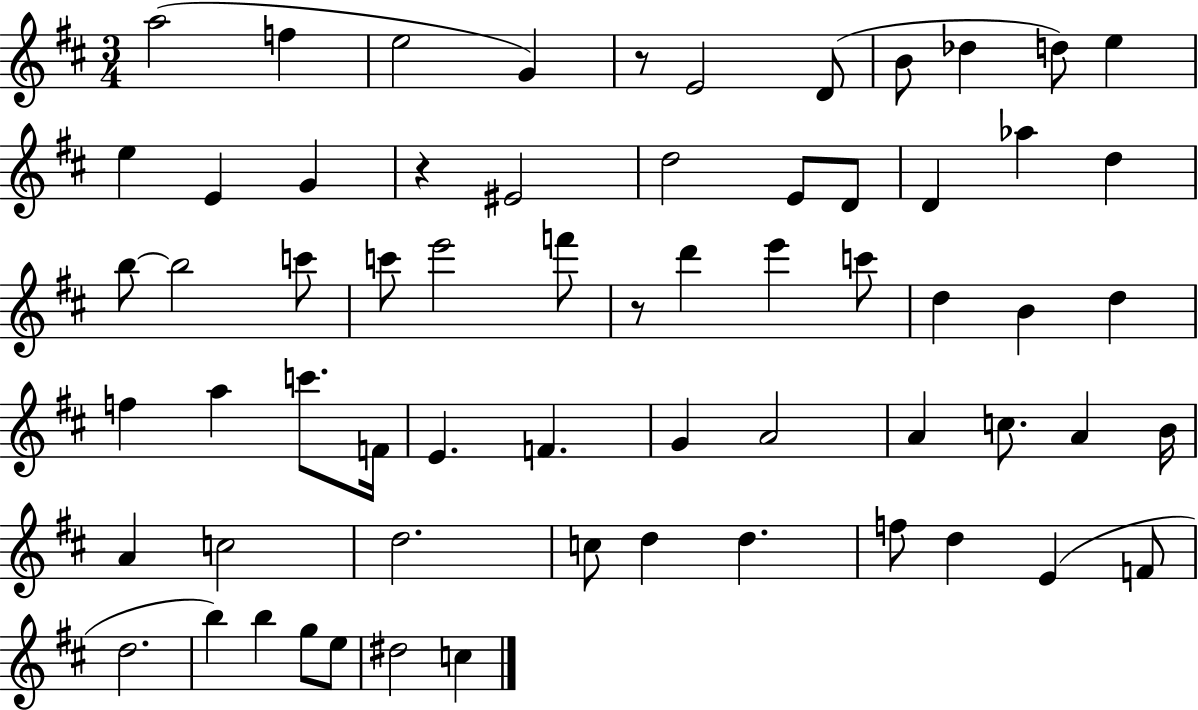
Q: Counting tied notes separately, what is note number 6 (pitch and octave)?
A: D4